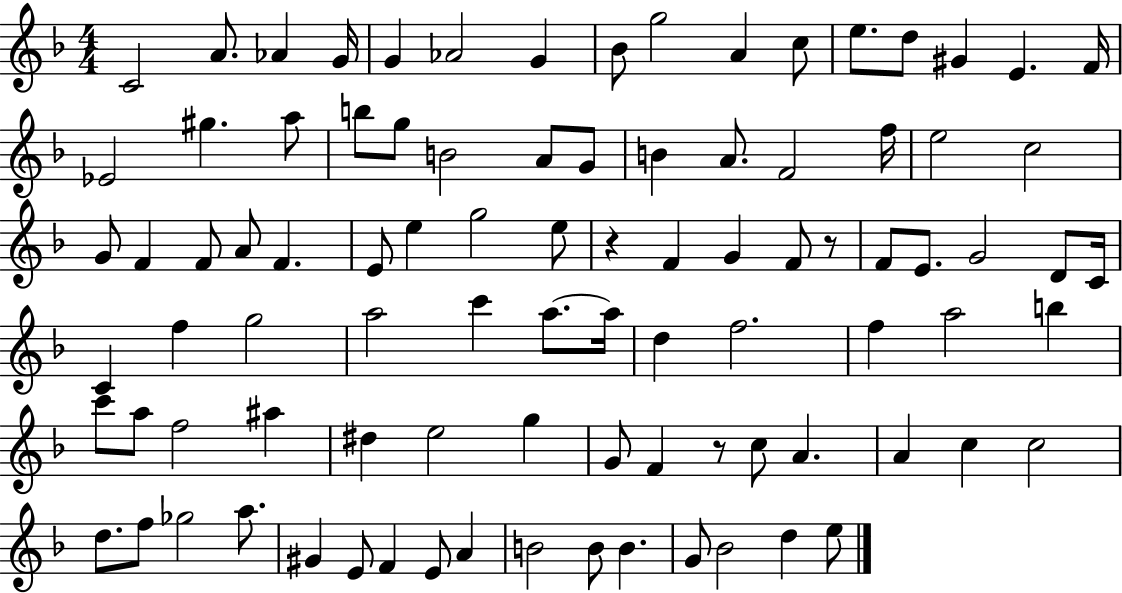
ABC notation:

X:1
T:
M:4/4
L:1/8
K:F
C4 A3/2 _A2 G/2 | G2 _A4 G2 | B g4 A2 c | e3/2 d ^G2 E3 F/2 |
_E4 ^g3 a | =b g =B4 A G | =B2 A3/2 F4 f/2 | e4 c4 |
G F2 F A F3 | E e2 g4 e | z2 F2 G2 F z | F E3/2 G4 D C/2 |
C2 f2 g4 | a4 c'2 a3/2- a/2 | d2 f6 | f2 a4 =b2 |
c' a f4 ^a2 | ^d2 e4 g2 | G F2 z c A3 | A2 c2 c4 |
d3/2 f _g4 a3/2 | ^G2 E F2 E A2 | =B4 =B =B3 | G B4 d2 e |]